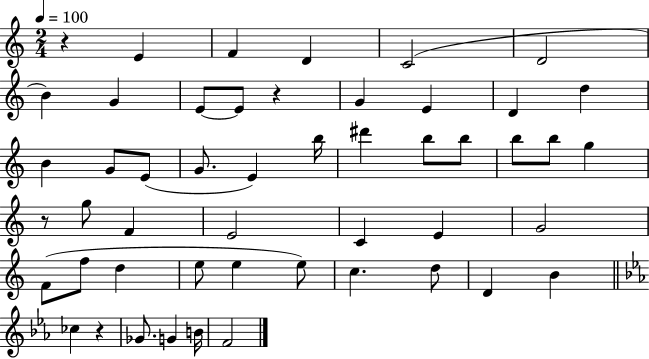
X:1
T:
M:2/4
L:1/8
Q:1/4=100
K:C
z2 E2 | F2 D2 | (C4 | D4 |
B2) G2 | E- E z2 | G2 E2 | D2 d2 |
B2 G (E | G3/2 E2) b/2 | ^d'2 b b | b b g2 |
z g F2 | E4 | C2 E2 | G4 |
(F f d2 | e e2 e) | c3 d | D2 B2 ||
K:Cm
_c2 z2 | _G3/2 =G2 =B/2 | F4 |]